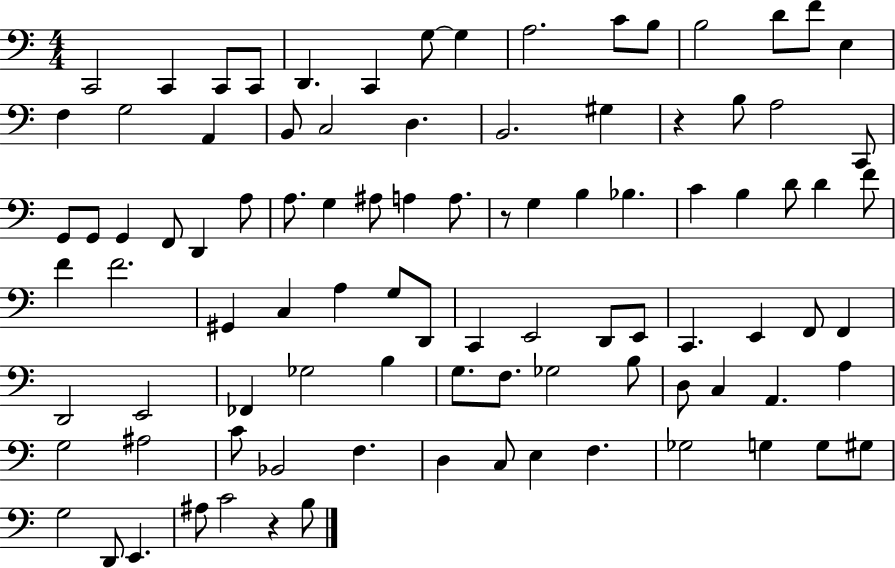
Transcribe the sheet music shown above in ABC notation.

X:1
T:
M:4/4
L:1/8
K:C clef=bass
C,,4 C,,2 C,, C,, | D,,3 C,,2 G,- G,2 | A,6 C B, | B,4 D F E,2 |
F,2 G,4 A,,2 | B,, C,4 D,3 | B,,6 ^G,2 | z2 B, A,4 C,, |
G,, G,, G,,2 F,, D,,2 A, | A,3/2 G,2 ^A, =A,2 =A,3/2 | z G,2 B,2 _B,3 | C2 B,2 D D2 F |
F2 F6 | ^G,,2 C,2 A,2 =G, D,, | C,,2 E,,4 D,, E,, | C,,3 E,,2 F,, F,,2 |
D,,4 E,,4 | _F,,2 _G,4 B,2 | G,3/2 F,3/2 _G,4 B, | D, C,2 A,,3 A,2 |
G,4 ^A,4 | C _B,,4 F,3 | D,2 C, E,2 F,3 | _G,4 =G,2 =G, ^G, |
G,4 D,, E,,3 | ^A, C4 z2 B, |]